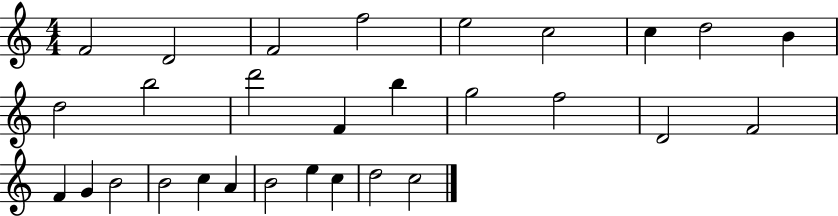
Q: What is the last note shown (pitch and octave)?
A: C5